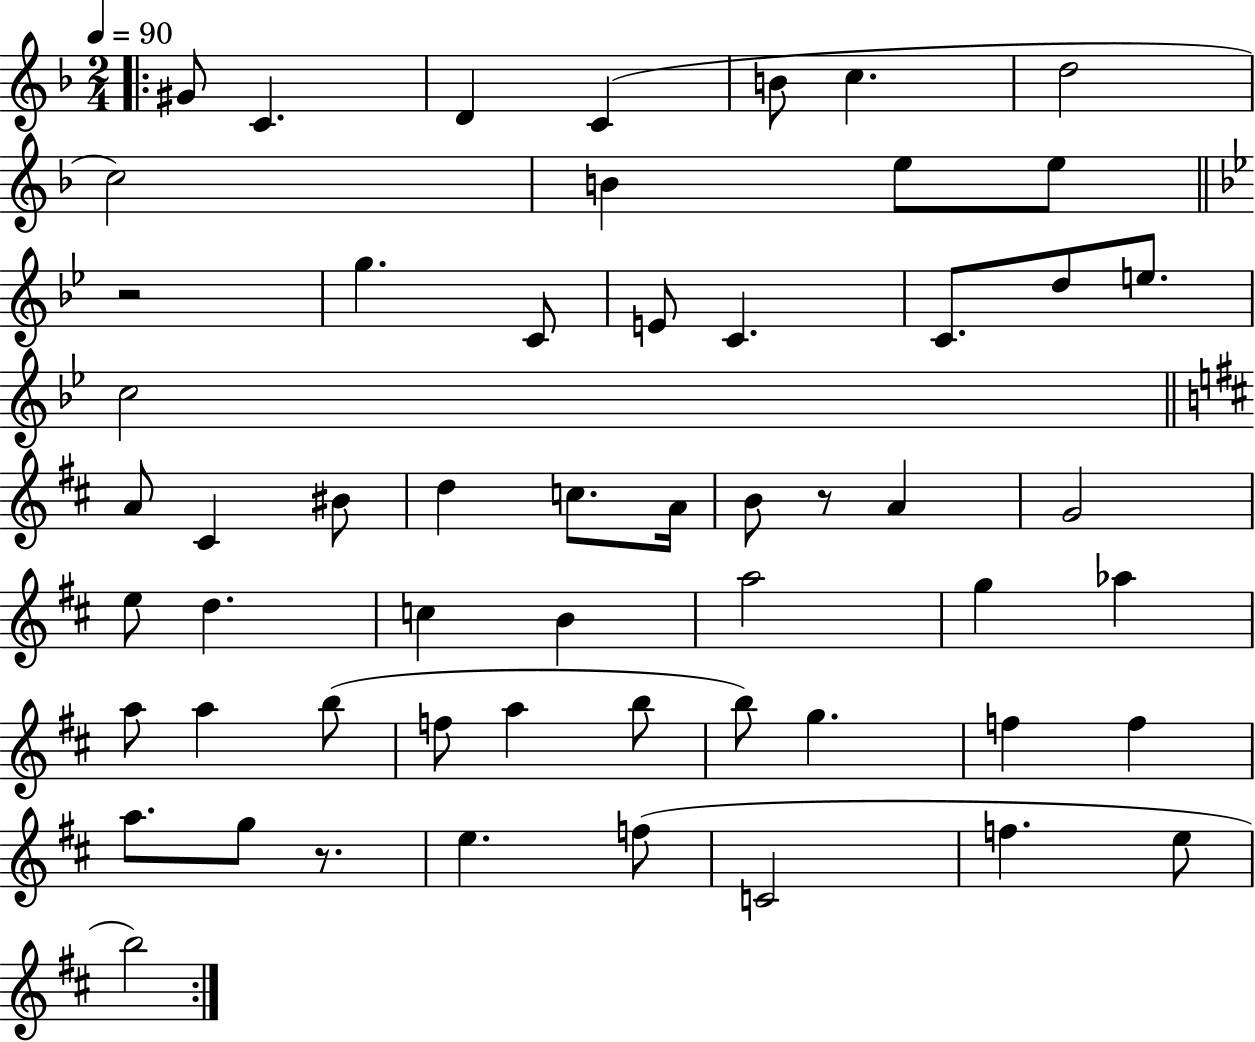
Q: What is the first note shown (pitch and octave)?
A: G#4